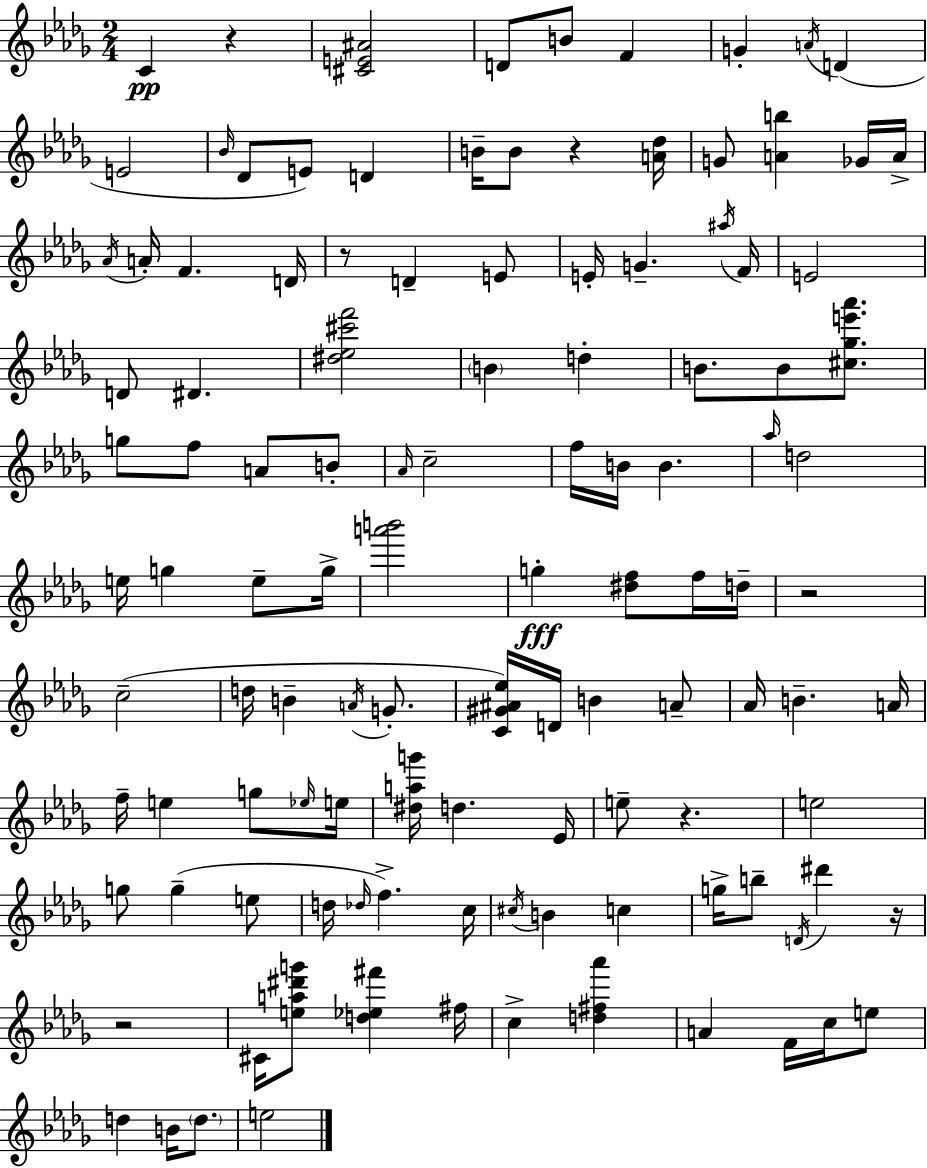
{
  \clef treble
  \numericTimeSignature
  \time 2/4
  \key bes \minor
  c'4\pp r4 | <cis' e' ais'>2 | d'8 b'8 f'4 | g'4-. \acciaccatura { a'16 }( d'4 | \break e'2 | \grace { bes'16 } des'8 e'8) d'4 | b'16-- b'8 r4 <a' des''>16 | g'8 <a' b''>4 ges'16 a'16-> | \break \acciaccatura { aes'16 } a'16-. f'4. d'16 | r8 d'4-- e'8 | e'16-. g'4.-- \acciaccatura { ais''16 } f'16 | e'2 | \break d'8 dis'4. | <dis'' ees'' cis''' f'''>2 | \parenthesize b'4 d''4-. | b'8. b'8 <cis'' ges'' e''' aes'''>8. | \break g''8 f''8 a'8 b'8-. | \grace { aes'16 } c''2-- | f''16 b'16 b'4. | \grace { aes''16 } d''2 | \break e''16 g''4 e''8-- g''16-> | <a''' b'''>2 | g''4-.\fff <dis'' f''>8 f''16 d''16-- | r2 | \break c''2--( | d''16 b'4-- \acciaccatura { a'16 } g'8.-. | <c' gis' ais' ees''>16) d'16 b'4 a'8-- | aes'16 b'4.-- a'16 | \break f''16-- e''4 g''8 \grace { ees''16 } e''16 | <dis'' a'' g'''>16 d''4. ees'16 | e''8-- r4. | e''2 | \break g''8 g''4--( e''8 | d''16 \grace { des''16 } f''4.->) c''16 | \acciaccatura { cis''16 } b'4 c''4 | g''16-> b''8-- \acciaccatura { d'16 } dis'''4 r16 | \break r2 | cis'16 <e'' a'' dis''' g'''>8 <d'' ees'' fis'''>4 fis''16 | c''4-> <d'' fis'' aes'''>4 | a'4 f'16 c''16 e''8 | \break d''4 b'16 \parenthesize d''8. | e''2 | \bar "|."
}